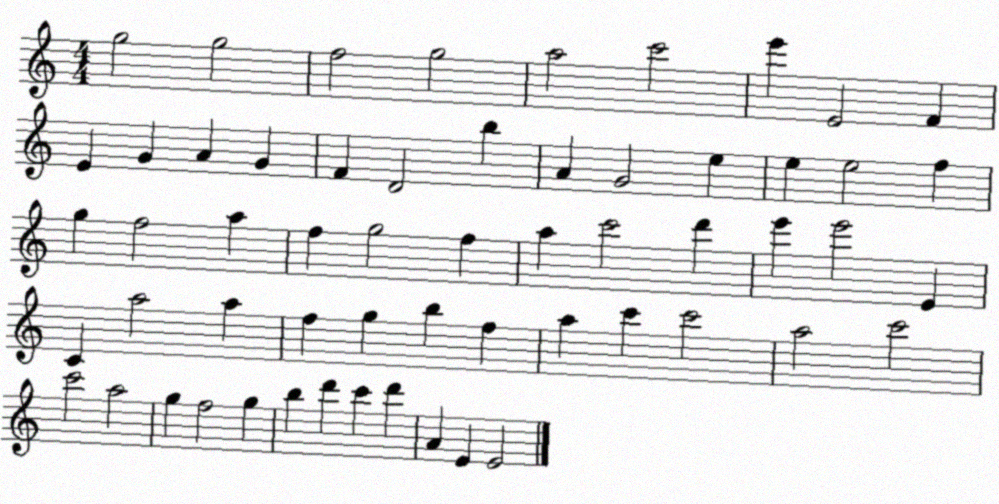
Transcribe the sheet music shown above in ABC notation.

X:1
T:
M:4/4
L:1/8
K:C
g4 g4 | f4 g4 | a4 c'4 | e'2 E4 F2 |
E2 G2 A2 G2 | F2 D4 b2 | A2 G4 e2 | e2 e4 f2 |
g2 f4 a2 | f2 g4 f2 | a2 c'4 d'2 | e'2 e'4 E2 |
C2 a4 a2 | f2 g2 b2 f2 | a2 c'2 c'4 | a4 c'4 |
c'4 a4 | g2 f4 g2 | b2 d'2 c'2 d'2 | A2 E2 E4 |]